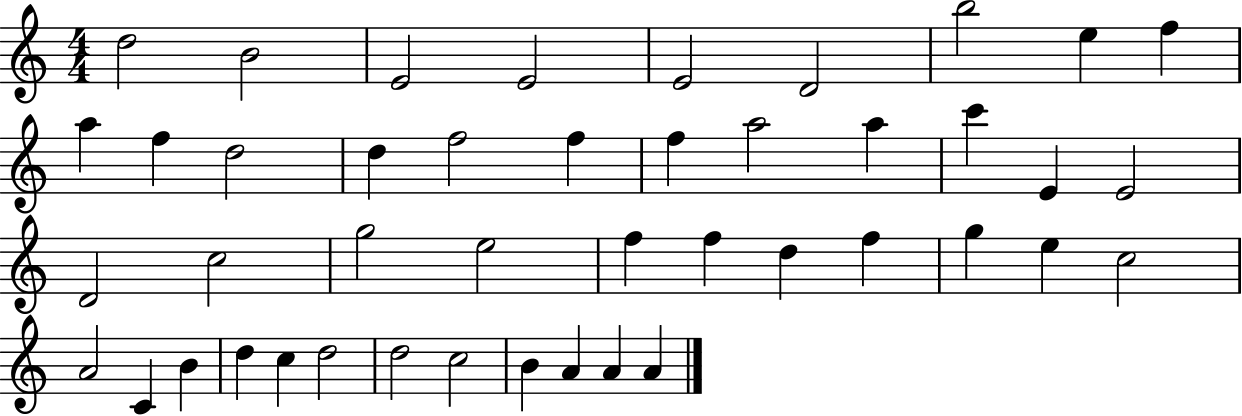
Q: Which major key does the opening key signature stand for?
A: C major